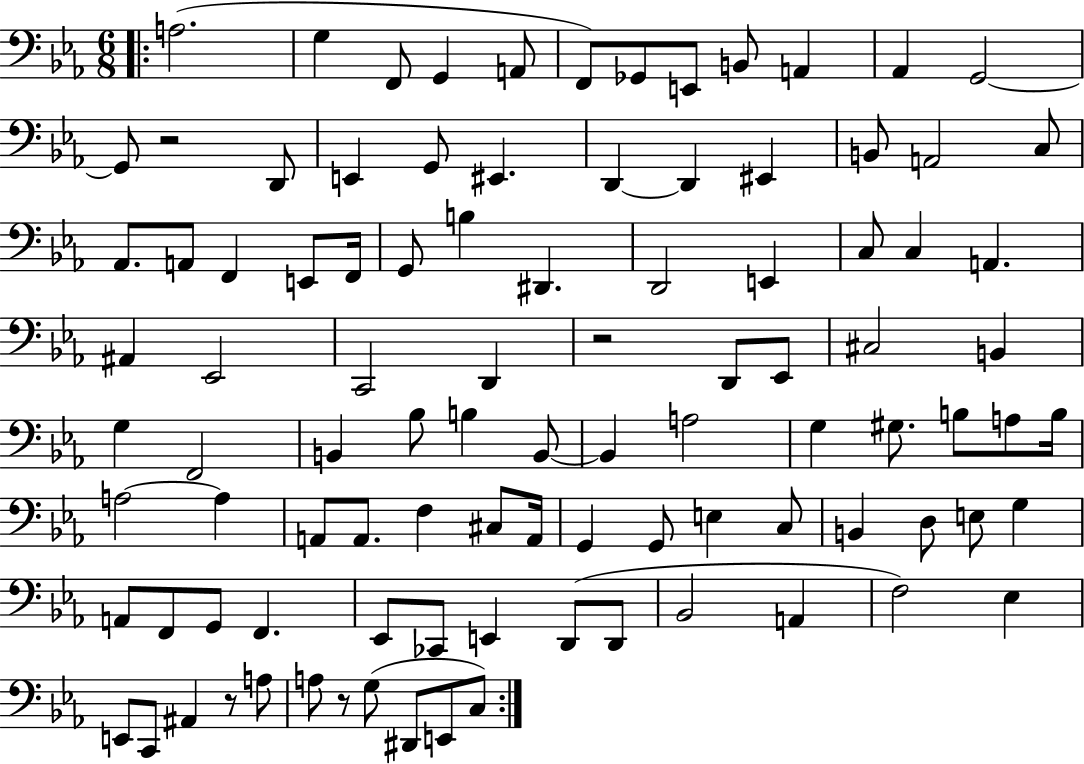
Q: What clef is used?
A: bass